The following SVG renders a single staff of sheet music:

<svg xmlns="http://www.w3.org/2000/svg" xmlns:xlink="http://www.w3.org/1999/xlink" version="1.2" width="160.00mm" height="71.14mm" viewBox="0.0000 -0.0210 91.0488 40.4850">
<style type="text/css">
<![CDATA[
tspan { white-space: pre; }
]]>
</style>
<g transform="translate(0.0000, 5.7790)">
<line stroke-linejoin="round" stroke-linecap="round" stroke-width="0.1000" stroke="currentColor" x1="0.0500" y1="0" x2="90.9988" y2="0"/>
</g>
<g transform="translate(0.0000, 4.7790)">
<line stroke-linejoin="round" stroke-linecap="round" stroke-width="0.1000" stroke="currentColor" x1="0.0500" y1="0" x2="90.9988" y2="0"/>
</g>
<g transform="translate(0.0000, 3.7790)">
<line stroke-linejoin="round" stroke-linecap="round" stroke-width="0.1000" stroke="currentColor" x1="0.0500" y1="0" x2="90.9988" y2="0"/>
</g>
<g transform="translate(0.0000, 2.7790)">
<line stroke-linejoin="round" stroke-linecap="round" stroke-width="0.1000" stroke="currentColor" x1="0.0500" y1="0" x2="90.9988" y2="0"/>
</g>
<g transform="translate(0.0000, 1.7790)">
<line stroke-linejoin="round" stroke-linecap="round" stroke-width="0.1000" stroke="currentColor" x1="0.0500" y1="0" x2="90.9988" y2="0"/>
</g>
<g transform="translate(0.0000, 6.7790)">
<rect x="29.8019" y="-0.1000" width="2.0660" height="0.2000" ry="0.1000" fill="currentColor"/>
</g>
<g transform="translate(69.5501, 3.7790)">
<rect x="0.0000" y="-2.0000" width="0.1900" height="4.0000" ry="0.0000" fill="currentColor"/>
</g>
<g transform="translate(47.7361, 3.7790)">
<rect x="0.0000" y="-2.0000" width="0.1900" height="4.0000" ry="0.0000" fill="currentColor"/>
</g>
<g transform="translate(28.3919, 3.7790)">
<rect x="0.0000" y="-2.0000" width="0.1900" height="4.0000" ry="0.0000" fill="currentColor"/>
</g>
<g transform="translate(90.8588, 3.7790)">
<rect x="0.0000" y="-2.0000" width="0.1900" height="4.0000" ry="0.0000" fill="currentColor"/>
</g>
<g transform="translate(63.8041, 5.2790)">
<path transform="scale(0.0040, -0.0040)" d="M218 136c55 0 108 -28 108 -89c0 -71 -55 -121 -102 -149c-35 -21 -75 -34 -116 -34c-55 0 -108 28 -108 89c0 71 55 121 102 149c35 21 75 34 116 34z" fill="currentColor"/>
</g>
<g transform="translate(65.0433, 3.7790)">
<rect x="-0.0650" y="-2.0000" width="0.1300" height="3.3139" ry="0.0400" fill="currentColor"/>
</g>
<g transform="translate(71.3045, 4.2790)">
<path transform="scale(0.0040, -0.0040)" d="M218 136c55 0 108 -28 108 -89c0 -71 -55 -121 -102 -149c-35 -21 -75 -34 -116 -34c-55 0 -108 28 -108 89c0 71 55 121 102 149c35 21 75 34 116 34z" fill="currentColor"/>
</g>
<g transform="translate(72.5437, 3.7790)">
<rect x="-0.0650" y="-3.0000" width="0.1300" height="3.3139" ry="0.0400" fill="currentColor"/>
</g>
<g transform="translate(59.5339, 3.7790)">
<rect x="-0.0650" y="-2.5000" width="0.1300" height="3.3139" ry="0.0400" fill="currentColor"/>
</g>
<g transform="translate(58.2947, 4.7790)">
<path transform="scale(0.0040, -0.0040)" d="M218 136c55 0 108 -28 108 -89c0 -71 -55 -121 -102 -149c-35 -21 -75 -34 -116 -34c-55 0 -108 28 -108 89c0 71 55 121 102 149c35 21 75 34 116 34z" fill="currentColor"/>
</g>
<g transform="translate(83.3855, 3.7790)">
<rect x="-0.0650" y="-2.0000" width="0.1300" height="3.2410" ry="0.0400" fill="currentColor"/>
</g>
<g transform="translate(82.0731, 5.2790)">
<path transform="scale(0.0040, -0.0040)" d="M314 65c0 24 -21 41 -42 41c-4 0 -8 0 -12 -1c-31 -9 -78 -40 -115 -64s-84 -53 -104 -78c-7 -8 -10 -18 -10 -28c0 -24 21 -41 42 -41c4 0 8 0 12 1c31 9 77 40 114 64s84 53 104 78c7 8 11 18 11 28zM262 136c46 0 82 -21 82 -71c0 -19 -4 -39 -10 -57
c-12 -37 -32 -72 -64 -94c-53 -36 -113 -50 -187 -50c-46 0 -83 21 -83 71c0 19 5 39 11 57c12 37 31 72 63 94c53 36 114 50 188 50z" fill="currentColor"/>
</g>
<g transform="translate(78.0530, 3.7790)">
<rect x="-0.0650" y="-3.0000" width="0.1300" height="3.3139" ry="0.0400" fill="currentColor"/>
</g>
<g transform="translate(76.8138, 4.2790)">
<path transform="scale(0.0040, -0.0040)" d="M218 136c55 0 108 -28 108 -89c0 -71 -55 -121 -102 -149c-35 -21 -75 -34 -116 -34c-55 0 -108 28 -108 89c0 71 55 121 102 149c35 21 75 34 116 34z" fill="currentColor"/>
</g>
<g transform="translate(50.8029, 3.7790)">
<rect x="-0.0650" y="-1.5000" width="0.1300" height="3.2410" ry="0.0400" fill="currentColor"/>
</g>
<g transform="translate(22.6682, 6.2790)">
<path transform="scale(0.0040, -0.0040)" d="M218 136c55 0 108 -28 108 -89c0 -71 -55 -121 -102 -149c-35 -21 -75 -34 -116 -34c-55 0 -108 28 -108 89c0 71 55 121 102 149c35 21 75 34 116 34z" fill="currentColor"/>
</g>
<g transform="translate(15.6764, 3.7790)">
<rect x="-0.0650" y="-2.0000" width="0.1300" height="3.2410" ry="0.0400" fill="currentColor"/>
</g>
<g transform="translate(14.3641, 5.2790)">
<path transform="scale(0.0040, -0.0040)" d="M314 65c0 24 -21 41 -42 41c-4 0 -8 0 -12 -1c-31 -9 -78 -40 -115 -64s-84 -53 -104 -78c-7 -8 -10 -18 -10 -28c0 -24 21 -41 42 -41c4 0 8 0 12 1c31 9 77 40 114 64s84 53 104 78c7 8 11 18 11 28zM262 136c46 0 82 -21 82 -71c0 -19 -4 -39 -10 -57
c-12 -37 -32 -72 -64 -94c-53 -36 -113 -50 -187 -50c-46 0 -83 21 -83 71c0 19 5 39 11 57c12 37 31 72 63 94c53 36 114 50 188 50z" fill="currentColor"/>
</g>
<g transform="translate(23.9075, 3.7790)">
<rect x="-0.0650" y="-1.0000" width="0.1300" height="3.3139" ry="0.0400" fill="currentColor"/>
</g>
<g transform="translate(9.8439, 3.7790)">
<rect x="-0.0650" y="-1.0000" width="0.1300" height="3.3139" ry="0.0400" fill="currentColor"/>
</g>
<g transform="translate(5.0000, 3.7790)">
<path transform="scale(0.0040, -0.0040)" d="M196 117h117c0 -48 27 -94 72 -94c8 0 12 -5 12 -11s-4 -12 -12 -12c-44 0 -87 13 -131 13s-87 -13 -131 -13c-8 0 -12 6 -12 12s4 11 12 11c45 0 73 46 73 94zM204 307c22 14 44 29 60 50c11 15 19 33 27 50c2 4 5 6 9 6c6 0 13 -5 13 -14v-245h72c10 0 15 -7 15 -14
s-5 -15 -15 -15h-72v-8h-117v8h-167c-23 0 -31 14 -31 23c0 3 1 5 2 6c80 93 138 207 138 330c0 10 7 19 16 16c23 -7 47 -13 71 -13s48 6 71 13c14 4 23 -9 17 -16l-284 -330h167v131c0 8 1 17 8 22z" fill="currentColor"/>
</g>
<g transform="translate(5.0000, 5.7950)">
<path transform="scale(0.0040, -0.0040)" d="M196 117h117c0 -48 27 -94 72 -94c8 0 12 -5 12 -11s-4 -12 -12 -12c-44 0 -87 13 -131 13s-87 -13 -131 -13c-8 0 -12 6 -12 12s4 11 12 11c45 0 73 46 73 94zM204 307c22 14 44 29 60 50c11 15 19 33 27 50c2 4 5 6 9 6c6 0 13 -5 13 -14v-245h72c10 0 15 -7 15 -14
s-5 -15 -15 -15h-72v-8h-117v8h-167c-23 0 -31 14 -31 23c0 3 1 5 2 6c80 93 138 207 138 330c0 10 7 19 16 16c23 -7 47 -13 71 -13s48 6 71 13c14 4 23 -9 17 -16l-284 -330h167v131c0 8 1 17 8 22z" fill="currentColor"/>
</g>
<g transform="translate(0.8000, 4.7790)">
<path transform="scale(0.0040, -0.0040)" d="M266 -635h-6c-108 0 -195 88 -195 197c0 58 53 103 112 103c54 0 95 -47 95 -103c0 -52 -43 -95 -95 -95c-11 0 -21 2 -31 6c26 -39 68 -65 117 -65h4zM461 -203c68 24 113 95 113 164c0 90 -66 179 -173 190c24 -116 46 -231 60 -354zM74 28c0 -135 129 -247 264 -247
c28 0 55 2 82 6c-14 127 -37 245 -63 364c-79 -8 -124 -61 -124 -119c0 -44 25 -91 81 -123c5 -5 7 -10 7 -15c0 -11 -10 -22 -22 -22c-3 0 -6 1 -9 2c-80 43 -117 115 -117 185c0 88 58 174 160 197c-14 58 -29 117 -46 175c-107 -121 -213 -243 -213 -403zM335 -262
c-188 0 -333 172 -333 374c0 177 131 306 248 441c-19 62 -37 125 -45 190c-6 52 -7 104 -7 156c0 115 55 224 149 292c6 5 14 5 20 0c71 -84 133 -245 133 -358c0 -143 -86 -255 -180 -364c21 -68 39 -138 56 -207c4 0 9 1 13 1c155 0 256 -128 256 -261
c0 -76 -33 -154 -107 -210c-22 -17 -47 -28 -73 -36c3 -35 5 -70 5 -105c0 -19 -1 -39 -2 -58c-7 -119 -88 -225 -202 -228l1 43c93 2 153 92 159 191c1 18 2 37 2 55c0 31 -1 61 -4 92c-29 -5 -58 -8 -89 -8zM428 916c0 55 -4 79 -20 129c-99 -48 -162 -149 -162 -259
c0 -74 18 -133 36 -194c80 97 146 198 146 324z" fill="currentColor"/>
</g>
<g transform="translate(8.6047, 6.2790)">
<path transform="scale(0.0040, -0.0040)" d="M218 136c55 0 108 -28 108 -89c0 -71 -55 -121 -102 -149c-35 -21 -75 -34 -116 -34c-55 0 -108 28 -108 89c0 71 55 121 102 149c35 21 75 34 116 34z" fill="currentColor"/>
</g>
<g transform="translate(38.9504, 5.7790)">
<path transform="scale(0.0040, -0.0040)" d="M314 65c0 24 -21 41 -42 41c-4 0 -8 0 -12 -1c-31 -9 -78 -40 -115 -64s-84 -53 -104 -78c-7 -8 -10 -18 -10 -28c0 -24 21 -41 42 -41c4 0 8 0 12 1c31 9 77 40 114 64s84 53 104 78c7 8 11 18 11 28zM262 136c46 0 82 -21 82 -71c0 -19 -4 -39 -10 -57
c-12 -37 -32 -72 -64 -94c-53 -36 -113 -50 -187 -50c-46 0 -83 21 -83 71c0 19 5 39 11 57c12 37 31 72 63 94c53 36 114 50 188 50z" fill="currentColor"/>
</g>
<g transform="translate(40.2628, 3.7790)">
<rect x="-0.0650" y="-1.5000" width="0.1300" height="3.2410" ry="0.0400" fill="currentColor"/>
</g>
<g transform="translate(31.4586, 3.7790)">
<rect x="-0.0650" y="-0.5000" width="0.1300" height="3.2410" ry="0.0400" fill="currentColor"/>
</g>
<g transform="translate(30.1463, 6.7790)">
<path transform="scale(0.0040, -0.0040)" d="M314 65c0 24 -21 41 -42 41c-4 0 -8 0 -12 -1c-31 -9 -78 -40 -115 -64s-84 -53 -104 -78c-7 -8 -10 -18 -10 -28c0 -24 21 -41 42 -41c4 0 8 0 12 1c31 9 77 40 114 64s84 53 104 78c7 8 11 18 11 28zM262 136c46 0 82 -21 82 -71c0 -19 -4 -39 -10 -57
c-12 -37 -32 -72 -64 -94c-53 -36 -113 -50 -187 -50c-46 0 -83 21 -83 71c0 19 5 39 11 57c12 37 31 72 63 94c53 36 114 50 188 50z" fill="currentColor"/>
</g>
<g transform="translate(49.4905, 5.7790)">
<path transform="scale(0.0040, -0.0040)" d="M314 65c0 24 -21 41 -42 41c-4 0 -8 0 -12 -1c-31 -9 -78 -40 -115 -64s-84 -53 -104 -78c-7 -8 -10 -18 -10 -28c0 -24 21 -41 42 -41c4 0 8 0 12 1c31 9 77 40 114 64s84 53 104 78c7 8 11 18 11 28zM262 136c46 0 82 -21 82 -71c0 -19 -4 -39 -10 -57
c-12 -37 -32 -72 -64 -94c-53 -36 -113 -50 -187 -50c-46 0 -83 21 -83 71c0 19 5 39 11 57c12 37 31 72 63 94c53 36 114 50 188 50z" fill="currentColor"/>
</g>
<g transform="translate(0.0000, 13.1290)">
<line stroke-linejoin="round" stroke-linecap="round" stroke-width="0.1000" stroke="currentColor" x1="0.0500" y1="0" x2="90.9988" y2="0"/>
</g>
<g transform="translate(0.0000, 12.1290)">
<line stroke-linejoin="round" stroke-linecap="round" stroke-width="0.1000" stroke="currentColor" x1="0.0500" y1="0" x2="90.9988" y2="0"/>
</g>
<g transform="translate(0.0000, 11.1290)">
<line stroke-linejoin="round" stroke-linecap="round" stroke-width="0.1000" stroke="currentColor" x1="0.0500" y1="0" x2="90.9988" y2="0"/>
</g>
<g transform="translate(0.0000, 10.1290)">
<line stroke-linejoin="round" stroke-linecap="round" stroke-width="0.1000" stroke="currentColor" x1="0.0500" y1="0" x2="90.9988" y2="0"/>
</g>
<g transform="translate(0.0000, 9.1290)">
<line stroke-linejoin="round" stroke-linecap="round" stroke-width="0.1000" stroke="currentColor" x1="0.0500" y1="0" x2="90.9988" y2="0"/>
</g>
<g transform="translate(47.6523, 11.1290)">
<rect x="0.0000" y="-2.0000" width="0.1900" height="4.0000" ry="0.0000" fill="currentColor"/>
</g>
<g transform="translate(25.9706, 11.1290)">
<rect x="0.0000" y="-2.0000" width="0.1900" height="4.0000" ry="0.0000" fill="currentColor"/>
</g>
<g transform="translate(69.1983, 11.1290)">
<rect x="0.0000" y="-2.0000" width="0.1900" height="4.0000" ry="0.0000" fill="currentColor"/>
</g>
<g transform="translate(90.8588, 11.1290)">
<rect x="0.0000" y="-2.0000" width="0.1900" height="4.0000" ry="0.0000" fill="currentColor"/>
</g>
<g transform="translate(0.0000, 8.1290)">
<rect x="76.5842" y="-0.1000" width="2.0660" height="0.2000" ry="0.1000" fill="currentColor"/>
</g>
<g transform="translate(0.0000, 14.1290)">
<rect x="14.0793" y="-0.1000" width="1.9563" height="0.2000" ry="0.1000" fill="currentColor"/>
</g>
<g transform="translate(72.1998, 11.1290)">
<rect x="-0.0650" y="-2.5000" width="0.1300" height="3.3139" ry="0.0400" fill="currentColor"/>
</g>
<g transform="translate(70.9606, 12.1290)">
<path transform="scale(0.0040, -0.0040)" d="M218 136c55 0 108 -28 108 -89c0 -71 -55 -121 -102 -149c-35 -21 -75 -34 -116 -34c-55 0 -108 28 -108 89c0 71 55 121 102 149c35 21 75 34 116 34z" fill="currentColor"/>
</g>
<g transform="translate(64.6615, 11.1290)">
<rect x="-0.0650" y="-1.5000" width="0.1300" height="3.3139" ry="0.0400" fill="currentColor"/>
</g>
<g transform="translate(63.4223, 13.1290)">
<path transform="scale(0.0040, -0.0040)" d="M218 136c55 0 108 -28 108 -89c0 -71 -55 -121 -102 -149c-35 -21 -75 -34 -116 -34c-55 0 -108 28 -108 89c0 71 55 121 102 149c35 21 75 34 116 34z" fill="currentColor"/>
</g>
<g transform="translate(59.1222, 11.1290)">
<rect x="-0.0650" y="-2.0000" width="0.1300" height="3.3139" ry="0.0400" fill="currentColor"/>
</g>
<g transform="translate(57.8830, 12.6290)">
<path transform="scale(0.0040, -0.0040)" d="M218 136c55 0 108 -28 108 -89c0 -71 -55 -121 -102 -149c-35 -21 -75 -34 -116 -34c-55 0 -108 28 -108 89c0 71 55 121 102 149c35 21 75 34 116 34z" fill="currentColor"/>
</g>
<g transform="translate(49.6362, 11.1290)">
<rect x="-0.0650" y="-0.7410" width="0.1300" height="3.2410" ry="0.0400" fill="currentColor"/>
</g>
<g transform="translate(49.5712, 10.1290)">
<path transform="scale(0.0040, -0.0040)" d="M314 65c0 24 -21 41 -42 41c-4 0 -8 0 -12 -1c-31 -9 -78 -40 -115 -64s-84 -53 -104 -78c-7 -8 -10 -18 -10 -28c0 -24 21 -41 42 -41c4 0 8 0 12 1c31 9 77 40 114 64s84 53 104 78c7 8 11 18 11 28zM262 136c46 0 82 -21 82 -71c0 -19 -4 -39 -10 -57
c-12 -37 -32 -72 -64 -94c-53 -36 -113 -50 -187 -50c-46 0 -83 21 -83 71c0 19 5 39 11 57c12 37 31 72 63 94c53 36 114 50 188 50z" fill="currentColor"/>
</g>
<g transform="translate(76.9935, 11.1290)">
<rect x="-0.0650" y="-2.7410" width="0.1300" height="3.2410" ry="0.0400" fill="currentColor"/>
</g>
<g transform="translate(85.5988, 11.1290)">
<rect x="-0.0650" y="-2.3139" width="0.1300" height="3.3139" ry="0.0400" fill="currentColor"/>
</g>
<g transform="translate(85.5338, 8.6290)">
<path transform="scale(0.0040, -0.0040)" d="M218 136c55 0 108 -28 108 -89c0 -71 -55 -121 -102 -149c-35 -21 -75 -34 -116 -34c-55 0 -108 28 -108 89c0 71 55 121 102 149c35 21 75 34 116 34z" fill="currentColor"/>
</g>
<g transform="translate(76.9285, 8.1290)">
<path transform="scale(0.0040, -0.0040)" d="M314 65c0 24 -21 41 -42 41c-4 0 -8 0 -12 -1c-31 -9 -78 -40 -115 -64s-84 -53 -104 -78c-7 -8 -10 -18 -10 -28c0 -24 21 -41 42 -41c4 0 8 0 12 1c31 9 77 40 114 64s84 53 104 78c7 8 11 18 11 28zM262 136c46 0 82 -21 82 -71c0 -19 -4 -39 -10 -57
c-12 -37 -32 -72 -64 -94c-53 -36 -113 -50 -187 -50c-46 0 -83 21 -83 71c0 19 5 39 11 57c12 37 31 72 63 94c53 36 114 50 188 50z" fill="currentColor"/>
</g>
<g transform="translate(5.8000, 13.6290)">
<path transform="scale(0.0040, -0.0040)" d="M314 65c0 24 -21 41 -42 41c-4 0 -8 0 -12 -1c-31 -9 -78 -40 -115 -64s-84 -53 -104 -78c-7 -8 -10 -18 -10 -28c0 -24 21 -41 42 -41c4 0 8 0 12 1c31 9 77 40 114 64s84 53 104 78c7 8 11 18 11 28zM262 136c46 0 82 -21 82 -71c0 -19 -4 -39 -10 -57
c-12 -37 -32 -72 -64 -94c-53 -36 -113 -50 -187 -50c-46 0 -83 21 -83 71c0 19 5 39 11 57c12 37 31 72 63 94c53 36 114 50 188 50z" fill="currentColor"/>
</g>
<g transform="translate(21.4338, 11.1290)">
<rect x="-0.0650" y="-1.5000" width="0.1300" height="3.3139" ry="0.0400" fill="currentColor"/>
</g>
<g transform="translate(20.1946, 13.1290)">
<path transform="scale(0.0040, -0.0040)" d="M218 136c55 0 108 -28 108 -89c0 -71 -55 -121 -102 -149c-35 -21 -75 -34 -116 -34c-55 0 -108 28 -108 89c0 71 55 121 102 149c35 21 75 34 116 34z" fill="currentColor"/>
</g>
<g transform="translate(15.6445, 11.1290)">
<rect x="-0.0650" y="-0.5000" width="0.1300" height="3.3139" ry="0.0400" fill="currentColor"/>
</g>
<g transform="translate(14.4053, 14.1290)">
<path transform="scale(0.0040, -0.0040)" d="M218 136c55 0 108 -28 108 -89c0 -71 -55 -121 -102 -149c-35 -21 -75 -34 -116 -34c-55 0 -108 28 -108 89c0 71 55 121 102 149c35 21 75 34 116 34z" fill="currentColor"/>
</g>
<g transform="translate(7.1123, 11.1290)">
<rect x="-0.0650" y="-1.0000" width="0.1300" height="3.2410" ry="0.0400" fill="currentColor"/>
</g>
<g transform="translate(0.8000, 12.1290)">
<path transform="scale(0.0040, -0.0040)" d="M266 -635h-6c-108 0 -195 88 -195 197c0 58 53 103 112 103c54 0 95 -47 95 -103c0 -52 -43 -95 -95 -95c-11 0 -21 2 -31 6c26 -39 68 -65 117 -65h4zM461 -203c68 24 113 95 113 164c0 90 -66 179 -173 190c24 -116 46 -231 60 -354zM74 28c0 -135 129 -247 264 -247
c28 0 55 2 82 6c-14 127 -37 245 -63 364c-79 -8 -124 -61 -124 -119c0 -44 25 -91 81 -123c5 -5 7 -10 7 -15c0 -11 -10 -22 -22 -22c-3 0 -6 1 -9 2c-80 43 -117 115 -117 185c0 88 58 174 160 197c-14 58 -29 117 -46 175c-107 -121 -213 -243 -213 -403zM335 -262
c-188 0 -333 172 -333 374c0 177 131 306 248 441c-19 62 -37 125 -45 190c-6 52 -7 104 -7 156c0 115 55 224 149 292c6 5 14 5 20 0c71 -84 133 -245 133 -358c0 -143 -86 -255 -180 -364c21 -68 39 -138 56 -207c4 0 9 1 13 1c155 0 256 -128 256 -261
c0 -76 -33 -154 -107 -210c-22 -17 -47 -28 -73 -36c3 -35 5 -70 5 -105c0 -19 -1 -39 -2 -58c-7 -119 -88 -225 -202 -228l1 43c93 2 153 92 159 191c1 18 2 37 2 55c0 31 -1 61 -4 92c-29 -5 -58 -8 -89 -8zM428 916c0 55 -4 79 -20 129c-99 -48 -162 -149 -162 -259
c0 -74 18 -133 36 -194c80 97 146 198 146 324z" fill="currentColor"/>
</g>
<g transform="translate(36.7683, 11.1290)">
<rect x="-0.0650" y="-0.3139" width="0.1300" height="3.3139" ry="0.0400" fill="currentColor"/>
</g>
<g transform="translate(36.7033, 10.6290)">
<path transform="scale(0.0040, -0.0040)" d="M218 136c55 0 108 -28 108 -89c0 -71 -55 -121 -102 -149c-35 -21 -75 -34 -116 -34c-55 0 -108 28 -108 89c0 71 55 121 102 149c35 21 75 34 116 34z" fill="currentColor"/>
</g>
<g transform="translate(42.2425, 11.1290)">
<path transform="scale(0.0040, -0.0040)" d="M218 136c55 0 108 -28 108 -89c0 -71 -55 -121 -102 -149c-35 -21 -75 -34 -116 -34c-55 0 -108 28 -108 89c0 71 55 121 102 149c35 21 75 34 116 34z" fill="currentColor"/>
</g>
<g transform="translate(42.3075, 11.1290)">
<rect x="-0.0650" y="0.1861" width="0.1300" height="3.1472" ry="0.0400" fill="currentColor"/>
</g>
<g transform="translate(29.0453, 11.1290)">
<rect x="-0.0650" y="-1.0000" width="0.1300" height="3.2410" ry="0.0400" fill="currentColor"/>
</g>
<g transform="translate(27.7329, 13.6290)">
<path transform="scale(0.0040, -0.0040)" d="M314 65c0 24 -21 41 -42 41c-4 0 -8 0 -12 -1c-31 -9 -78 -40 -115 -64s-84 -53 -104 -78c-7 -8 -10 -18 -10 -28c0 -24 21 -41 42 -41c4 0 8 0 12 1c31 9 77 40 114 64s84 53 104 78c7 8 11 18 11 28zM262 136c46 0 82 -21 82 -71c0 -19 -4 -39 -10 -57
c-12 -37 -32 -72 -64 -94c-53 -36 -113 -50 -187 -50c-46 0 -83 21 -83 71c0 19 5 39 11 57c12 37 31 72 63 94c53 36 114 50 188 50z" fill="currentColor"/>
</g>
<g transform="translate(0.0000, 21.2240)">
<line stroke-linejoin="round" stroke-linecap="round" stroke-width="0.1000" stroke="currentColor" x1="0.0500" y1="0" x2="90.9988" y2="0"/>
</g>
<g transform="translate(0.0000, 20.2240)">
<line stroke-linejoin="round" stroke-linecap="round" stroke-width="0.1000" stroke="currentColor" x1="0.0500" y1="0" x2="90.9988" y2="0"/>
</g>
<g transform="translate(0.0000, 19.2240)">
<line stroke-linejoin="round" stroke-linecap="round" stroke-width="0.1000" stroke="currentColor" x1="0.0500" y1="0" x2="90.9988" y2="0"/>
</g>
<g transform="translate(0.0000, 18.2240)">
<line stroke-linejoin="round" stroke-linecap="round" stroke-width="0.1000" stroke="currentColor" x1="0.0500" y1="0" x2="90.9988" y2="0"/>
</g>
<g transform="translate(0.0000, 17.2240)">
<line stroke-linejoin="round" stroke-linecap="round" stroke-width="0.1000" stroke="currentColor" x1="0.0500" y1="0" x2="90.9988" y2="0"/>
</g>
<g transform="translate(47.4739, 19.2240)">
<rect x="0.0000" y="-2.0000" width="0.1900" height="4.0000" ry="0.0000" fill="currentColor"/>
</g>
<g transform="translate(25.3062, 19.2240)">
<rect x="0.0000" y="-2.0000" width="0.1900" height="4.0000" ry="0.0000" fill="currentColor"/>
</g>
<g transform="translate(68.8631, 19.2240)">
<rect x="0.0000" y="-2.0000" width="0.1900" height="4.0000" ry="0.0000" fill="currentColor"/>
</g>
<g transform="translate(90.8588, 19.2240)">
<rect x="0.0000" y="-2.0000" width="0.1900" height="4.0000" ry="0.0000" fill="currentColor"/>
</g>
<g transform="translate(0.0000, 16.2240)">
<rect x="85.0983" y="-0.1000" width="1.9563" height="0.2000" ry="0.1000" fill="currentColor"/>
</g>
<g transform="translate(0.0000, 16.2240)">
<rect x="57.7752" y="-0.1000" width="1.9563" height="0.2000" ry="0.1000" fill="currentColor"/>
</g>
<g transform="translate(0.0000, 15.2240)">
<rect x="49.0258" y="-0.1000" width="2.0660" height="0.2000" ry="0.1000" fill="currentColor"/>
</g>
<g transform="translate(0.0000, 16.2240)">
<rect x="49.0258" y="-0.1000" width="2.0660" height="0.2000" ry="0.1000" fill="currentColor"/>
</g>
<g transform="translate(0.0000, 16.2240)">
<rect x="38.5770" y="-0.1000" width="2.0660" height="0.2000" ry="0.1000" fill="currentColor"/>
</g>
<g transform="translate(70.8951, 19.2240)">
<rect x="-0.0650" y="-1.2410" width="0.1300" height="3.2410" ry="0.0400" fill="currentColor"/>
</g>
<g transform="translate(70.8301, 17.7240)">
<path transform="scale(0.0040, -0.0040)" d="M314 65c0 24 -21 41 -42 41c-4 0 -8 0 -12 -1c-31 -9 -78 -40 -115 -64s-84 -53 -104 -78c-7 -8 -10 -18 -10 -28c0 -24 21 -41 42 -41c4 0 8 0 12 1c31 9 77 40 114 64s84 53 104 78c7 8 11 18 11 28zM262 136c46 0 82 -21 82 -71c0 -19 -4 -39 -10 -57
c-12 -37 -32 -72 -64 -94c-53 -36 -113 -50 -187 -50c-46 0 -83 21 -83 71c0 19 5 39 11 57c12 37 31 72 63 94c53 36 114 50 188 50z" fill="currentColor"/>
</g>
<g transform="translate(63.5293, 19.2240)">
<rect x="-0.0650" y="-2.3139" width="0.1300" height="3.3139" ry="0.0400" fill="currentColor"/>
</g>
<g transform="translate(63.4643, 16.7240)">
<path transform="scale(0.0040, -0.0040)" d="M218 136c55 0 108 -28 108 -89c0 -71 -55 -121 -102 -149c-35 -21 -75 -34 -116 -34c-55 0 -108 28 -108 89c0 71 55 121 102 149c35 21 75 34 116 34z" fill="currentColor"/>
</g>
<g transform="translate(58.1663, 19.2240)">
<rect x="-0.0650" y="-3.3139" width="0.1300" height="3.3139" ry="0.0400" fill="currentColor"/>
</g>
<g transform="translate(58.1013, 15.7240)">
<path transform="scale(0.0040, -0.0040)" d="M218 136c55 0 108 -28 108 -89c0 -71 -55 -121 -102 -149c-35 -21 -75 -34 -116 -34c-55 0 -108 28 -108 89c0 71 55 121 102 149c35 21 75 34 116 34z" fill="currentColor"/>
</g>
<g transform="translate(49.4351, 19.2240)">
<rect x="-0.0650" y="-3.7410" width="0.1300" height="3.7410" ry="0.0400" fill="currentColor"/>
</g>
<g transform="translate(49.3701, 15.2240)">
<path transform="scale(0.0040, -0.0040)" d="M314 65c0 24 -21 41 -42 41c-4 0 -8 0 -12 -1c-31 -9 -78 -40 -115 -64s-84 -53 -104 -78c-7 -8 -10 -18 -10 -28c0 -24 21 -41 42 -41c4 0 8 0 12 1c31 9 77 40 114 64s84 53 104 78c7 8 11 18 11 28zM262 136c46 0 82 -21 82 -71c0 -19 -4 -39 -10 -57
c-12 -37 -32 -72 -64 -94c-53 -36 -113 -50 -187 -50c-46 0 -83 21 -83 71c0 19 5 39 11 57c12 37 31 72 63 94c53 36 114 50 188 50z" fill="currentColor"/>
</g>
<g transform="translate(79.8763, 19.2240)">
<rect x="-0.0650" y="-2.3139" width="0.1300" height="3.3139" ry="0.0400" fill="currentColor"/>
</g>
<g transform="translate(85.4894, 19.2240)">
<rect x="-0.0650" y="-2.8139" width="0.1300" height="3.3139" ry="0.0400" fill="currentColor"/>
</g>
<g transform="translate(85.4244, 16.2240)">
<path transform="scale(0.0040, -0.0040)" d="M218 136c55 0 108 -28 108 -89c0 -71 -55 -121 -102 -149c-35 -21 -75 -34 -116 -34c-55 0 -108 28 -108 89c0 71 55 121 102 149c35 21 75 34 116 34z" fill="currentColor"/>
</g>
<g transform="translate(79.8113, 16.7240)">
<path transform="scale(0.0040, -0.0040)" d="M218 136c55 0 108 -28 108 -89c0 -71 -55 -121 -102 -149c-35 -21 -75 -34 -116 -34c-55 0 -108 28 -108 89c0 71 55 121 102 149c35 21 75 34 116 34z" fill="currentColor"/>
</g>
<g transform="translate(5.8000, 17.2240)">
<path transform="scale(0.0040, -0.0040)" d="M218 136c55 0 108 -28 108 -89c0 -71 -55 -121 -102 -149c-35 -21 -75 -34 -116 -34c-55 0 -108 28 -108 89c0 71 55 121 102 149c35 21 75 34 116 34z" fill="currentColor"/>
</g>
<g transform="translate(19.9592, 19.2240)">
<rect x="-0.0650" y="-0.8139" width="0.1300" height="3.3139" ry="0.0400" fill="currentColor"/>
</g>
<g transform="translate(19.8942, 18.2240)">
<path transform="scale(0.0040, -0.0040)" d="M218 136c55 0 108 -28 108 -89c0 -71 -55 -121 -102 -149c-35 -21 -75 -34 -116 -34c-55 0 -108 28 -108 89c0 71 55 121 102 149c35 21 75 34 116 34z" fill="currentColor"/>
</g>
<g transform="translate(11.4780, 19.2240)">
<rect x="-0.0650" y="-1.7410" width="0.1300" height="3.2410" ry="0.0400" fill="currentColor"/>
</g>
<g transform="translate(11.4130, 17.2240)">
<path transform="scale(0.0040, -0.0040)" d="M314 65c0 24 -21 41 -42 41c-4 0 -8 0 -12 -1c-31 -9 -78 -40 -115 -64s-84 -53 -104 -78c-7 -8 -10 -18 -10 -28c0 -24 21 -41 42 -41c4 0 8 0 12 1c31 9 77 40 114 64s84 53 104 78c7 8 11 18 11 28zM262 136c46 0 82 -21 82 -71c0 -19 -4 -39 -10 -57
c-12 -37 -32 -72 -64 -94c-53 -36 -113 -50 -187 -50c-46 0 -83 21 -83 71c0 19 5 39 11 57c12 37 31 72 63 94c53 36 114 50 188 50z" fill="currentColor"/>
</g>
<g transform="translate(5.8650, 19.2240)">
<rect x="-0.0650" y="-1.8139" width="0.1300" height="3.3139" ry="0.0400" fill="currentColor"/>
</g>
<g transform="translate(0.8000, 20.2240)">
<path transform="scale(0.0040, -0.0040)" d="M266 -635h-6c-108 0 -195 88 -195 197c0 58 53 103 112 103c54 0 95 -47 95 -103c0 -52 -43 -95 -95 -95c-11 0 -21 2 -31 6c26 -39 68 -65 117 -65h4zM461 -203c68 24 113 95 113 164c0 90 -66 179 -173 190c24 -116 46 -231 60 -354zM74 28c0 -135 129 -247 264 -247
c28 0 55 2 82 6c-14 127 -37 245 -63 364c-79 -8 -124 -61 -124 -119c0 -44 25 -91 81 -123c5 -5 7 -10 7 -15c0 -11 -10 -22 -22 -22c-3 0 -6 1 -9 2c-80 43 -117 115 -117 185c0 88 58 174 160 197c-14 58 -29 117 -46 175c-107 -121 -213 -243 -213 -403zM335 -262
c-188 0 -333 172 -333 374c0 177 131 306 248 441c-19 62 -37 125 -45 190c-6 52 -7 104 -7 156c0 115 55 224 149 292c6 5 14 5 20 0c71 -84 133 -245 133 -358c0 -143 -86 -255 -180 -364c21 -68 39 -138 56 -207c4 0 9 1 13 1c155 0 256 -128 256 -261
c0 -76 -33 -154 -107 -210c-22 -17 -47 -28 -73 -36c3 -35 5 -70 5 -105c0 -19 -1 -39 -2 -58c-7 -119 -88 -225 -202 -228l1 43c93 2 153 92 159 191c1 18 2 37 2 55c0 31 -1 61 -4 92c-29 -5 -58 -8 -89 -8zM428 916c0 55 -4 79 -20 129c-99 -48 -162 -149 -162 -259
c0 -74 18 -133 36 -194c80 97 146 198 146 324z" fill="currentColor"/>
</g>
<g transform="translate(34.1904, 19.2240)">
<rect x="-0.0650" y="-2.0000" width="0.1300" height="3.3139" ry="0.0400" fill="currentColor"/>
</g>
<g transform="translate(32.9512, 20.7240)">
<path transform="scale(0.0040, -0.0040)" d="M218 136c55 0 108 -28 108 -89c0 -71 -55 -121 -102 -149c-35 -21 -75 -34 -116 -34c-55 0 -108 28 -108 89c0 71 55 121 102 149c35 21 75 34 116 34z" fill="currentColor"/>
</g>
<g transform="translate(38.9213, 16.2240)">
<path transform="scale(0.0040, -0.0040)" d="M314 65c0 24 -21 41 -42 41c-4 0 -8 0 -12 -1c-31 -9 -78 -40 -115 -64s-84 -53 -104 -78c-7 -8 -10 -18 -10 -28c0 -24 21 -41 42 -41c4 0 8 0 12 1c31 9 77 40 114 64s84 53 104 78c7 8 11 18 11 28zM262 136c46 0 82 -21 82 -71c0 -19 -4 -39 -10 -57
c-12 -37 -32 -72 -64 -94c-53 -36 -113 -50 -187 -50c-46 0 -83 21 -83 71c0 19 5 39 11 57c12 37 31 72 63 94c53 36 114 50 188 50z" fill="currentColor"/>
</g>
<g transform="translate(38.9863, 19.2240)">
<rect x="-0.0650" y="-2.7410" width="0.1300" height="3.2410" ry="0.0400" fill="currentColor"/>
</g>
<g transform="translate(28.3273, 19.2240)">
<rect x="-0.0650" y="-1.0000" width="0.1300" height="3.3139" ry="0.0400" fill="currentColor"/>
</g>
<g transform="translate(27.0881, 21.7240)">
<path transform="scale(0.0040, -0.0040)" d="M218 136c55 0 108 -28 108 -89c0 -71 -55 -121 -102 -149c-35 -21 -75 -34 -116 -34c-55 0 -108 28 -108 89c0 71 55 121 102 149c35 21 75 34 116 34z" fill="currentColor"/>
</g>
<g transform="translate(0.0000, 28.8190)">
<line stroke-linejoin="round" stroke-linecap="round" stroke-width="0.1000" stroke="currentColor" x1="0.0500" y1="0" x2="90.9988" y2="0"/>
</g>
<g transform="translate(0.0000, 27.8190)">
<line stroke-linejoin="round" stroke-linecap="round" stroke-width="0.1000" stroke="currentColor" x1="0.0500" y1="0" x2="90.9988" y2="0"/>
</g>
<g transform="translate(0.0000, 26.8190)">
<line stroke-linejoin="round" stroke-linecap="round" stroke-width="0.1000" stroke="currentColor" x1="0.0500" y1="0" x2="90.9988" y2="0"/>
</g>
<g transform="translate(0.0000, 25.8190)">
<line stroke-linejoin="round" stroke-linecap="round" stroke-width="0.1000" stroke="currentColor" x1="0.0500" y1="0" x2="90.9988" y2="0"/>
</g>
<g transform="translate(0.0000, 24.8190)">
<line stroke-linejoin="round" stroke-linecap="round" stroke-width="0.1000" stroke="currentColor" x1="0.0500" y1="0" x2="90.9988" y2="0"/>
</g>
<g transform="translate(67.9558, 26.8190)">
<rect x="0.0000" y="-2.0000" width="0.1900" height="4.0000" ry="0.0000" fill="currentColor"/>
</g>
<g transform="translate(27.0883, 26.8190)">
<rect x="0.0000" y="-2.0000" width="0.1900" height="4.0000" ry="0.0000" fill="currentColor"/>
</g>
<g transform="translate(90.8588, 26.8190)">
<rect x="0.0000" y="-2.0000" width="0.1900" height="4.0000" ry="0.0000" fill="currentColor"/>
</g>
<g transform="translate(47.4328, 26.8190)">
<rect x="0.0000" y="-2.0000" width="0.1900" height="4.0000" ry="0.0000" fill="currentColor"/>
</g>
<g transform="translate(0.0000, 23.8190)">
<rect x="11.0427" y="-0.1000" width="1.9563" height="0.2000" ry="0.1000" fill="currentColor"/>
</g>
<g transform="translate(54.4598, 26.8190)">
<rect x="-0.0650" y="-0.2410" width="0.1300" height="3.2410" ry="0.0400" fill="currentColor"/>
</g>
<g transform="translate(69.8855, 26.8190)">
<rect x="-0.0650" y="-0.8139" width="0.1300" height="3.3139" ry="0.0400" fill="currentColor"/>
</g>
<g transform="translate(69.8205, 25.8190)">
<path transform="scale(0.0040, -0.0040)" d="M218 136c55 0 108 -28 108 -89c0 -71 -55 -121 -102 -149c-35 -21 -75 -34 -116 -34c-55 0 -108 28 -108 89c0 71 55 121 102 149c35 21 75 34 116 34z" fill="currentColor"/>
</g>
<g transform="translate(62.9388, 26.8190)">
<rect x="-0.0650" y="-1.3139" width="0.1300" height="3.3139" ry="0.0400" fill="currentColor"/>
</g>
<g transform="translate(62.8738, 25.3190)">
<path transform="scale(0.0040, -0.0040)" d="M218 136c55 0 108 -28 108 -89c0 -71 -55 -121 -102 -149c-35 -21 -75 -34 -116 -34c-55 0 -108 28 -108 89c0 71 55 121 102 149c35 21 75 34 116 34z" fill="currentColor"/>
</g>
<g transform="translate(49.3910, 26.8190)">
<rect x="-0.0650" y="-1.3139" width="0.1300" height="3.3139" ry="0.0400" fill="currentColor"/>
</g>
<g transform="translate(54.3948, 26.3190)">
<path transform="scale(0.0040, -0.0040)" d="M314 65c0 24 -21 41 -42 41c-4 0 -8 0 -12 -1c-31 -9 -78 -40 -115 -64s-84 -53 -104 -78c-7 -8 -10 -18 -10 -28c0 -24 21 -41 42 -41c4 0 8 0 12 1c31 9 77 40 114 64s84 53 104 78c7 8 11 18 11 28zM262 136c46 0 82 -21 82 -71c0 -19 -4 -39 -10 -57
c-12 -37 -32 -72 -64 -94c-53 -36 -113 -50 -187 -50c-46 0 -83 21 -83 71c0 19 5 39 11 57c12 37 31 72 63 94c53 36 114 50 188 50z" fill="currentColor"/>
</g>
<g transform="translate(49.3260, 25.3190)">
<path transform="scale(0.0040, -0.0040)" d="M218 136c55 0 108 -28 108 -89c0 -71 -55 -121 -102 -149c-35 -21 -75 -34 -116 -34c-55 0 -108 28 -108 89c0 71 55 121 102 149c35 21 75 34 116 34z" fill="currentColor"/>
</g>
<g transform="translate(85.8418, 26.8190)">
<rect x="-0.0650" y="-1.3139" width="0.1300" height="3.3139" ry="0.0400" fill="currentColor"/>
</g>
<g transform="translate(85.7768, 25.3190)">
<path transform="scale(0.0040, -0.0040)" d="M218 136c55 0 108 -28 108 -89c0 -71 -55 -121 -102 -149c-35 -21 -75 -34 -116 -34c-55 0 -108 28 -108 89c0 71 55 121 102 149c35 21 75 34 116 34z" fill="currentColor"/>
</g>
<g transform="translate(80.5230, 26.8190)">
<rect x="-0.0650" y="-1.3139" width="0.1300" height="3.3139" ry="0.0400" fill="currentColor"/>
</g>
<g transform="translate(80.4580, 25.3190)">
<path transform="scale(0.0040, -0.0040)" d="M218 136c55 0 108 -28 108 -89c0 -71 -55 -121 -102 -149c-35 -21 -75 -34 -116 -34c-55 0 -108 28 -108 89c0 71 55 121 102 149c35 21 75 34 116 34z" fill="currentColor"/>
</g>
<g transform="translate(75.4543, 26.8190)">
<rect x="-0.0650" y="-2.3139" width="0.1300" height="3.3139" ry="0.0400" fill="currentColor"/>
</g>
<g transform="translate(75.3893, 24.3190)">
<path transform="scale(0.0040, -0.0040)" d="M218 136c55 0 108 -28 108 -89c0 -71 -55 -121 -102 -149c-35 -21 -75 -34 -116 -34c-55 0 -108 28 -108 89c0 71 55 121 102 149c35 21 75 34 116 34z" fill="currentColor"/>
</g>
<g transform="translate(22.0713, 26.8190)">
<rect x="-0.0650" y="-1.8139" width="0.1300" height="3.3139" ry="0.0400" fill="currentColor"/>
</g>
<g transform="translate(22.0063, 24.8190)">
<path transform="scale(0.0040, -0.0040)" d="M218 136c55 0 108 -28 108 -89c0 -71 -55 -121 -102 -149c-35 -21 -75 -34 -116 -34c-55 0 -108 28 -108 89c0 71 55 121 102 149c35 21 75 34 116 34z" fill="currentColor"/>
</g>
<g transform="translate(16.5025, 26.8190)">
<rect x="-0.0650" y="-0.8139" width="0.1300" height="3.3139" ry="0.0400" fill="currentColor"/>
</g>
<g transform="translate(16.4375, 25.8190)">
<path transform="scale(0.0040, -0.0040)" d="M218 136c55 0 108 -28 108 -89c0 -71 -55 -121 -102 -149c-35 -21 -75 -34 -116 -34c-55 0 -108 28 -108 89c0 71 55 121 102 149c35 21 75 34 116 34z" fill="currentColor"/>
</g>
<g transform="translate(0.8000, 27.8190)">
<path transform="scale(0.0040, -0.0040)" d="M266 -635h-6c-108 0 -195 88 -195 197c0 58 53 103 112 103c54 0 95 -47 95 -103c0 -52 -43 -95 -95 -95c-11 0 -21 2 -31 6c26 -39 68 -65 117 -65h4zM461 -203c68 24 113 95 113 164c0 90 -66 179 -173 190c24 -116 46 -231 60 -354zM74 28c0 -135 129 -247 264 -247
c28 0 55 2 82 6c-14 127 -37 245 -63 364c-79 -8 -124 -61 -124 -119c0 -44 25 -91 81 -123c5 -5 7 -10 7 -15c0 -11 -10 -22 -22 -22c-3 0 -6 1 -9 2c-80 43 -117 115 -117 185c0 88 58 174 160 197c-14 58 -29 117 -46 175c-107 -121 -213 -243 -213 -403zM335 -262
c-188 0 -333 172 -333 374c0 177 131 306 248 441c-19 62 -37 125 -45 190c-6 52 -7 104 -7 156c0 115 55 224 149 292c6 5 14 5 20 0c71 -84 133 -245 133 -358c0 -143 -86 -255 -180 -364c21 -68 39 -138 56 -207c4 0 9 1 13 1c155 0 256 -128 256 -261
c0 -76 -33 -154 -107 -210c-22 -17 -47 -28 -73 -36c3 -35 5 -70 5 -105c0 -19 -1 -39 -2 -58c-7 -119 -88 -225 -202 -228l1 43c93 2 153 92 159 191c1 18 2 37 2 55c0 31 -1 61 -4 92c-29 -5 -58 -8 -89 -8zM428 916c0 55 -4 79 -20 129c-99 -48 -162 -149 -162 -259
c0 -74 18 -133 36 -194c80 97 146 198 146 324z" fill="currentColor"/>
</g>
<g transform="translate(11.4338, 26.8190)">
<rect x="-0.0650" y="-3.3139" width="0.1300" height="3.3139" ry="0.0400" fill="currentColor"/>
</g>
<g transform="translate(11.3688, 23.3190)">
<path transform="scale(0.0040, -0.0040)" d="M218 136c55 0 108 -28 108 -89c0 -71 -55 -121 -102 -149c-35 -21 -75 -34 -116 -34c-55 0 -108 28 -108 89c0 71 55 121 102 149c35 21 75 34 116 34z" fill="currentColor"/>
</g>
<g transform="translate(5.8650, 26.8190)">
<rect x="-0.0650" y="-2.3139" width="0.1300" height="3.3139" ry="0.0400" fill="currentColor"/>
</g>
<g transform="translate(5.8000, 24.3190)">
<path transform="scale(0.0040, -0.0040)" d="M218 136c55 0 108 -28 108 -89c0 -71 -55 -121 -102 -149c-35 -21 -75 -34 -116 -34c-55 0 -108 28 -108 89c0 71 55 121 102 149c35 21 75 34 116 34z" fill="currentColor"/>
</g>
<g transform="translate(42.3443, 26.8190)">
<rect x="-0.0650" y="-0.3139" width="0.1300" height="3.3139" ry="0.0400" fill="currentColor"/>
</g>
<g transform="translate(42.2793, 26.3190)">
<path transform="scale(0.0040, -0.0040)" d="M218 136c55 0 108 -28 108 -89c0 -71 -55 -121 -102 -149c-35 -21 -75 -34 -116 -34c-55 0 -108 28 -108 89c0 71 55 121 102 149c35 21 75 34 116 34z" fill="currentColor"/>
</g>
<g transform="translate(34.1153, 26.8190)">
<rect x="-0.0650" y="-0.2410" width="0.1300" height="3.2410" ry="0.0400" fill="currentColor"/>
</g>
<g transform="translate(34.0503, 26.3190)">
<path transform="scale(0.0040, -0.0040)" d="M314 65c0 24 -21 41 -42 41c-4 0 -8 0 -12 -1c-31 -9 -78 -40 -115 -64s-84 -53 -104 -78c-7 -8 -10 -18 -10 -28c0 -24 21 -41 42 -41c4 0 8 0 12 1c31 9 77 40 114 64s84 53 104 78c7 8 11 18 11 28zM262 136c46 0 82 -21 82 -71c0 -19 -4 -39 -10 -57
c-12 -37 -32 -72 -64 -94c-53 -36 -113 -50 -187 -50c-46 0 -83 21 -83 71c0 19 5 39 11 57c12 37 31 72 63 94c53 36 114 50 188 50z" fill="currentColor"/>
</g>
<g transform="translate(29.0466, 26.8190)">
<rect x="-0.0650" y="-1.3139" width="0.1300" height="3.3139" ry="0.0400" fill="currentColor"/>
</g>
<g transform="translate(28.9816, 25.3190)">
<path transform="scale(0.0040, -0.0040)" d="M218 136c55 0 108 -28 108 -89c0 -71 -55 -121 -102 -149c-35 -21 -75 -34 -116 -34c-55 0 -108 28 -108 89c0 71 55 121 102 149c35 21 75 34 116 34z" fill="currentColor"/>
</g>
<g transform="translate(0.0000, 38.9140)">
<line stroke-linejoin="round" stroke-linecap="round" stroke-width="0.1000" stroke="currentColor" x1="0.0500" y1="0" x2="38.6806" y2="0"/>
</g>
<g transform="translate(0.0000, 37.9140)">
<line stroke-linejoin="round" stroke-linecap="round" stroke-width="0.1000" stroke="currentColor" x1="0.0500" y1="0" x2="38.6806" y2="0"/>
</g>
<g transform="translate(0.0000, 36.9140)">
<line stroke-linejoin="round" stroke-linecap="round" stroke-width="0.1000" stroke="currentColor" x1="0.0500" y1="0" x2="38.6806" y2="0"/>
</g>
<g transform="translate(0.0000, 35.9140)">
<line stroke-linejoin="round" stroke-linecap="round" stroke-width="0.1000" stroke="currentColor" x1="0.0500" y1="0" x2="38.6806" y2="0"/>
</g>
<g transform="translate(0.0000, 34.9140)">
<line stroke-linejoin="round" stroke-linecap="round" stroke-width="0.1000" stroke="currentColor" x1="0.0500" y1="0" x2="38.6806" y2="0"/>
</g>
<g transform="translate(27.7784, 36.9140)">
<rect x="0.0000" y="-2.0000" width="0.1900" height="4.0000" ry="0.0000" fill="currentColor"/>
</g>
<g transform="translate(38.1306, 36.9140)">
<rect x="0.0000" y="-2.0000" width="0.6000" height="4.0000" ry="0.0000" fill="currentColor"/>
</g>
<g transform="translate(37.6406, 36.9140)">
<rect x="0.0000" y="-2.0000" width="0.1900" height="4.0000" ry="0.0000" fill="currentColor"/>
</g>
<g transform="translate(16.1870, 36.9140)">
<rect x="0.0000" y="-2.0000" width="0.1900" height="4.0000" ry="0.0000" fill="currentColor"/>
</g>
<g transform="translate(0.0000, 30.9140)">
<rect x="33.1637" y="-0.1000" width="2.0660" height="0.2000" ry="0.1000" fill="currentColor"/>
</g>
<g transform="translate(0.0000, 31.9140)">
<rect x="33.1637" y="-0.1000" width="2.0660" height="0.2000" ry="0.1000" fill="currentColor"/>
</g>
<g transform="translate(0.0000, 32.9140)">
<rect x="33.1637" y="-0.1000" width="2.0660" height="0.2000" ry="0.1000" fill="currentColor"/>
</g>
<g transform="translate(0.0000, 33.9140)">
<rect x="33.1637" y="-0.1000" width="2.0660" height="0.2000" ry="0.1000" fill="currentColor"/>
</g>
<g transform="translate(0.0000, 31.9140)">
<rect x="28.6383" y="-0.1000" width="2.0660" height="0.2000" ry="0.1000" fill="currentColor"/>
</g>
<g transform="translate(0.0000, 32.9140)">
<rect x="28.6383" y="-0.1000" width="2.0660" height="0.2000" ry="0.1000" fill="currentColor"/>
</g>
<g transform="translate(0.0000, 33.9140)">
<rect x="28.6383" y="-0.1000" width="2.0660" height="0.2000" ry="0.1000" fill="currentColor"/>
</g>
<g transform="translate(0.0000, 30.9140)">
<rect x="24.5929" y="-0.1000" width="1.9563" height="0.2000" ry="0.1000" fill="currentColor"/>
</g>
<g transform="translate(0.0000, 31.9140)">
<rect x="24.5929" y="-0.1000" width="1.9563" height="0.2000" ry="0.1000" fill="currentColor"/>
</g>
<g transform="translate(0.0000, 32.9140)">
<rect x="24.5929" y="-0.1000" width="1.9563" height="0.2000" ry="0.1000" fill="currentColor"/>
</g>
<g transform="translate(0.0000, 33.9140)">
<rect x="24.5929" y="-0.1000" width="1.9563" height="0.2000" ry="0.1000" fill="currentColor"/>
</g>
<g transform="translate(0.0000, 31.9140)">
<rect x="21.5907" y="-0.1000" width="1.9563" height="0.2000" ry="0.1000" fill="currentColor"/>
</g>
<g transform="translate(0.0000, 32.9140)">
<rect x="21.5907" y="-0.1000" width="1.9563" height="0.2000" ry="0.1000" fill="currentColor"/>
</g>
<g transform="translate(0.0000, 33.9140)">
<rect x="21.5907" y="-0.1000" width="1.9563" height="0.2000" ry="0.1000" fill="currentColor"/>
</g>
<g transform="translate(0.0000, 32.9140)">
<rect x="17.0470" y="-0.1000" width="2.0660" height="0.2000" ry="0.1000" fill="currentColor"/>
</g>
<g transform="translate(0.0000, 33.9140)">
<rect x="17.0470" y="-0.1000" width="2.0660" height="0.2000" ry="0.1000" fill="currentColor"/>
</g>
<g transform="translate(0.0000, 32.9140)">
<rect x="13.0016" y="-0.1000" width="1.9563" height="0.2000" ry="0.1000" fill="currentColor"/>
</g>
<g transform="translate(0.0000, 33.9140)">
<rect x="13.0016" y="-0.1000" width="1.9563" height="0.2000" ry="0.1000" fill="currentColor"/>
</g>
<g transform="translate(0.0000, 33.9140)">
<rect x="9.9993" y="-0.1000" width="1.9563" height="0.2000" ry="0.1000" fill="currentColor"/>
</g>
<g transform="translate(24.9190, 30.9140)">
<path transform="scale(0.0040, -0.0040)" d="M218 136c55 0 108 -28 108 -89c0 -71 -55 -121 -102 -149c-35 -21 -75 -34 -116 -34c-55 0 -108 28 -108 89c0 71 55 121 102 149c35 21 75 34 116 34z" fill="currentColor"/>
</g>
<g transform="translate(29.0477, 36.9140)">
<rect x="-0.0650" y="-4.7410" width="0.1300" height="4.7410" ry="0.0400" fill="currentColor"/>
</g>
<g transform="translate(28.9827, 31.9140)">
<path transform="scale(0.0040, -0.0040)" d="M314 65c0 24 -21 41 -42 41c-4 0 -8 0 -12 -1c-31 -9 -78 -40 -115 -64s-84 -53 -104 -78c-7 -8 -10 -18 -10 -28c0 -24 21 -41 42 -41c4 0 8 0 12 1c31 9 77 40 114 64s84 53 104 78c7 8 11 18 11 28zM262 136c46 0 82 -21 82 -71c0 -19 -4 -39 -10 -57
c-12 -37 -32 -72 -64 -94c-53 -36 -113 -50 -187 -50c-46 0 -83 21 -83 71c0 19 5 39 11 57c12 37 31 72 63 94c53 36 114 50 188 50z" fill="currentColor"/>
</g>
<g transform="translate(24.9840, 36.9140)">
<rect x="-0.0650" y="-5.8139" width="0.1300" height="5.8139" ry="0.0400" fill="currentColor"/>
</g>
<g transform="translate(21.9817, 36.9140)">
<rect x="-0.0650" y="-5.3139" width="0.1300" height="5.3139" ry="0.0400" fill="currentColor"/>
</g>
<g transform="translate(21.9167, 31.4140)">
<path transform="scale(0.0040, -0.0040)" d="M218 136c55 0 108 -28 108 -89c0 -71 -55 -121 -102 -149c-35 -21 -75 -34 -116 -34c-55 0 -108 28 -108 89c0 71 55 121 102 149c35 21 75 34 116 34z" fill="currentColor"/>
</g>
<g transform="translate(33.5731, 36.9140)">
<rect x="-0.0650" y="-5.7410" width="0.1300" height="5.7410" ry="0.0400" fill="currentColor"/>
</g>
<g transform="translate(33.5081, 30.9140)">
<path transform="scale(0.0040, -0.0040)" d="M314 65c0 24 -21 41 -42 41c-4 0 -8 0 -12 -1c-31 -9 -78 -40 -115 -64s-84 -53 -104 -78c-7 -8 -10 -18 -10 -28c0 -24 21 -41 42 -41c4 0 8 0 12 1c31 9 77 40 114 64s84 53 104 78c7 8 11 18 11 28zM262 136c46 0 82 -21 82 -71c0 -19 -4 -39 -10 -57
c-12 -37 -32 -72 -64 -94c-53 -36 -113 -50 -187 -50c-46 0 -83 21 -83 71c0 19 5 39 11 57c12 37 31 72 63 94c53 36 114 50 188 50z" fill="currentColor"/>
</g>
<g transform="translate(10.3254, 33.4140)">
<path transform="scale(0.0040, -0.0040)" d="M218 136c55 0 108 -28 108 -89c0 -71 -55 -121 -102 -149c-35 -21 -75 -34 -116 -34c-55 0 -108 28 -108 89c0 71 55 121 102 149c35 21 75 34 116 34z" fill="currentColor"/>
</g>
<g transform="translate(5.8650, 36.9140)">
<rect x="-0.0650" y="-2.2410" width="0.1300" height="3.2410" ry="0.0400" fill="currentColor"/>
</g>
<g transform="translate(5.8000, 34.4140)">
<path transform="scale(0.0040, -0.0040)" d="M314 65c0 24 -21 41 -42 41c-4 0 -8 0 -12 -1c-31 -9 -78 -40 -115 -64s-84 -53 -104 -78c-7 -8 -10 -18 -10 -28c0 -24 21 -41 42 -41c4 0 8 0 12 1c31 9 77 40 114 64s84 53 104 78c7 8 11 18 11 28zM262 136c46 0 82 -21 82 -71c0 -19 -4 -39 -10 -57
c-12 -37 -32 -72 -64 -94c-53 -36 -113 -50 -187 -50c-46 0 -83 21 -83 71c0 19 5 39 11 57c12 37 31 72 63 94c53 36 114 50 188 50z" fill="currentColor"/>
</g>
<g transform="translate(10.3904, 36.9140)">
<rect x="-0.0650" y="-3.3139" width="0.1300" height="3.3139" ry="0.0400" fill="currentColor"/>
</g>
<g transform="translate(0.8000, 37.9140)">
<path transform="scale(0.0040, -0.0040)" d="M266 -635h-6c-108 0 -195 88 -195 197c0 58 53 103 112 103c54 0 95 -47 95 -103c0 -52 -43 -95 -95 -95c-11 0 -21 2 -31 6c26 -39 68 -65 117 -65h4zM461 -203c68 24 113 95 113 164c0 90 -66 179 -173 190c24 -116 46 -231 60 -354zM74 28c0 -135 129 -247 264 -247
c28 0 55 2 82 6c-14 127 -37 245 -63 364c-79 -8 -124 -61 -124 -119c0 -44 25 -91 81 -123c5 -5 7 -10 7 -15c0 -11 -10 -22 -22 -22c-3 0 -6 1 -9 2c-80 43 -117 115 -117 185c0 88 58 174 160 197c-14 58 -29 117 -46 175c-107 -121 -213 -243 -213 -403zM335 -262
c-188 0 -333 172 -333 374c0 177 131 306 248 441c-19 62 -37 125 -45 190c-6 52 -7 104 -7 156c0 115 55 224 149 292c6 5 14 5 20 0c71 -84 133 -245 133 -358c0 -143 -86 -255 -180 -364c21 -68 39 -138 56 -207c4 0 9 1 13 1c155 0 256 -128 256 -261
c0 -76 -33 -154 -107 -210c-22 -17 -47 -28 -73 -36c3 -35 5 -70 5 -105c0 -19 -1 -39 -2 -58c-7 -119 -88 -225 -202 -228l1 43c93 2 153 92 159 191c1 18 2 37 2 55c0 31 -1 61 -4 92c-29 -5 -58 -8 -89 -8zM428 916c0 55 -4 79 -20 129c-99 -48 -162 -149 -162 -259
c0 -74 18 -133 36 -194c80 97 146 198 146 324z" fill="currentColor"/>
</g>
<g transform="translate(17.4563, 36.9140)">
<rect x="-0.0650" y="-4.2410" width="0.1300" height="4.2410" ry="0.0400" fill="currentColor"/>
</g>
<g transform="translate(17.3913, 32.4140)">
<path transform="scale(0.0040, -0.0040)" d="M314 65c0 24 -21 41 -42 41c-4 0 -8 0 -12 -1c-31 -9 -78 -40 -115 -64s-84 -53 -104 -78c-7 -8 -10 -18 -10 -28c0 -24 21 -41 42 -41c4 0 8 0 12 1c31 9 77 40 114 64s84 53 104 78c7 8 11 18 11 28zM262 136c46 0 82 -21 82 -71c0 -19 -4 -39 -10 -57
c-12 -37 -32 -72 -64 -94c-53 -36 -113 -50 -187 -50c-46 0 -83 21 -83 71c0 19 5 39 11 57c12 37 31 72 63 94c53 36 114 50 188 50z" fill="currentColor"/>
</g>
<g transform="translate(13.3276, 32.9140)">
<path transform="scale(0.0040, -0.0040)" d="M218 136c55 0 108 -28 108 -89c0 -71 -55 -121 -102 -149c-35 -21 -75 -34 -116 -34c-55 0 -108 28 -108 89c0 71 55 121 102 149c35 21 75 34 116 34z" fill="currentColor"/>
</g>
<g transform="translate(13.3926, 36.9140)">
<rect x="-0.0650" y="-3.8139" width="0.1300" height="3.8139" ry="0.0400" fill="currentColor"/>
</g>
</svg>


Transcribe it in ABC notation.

X:1
T:
M:4/4
L:1/8
K:C
D2 F4 D2 | C4 E4 | E4 G2 F2 | A2 A2 F4 |
D4 C2 E2 | D4 c2 B2 | d4 F2 E2 | G2 a4 g2 |
f2 f4 d2 | D2 F2 a4 | c'4 b2 g2 | e4 g2 a2 |
g2 b2 d2 f2 | e2 c4 c2 | e2 c4 e2 | d2 g2 e2 e2 |
g4 b2 c'2 | d'4 f'2 g'2 | e'4 g'4 |]